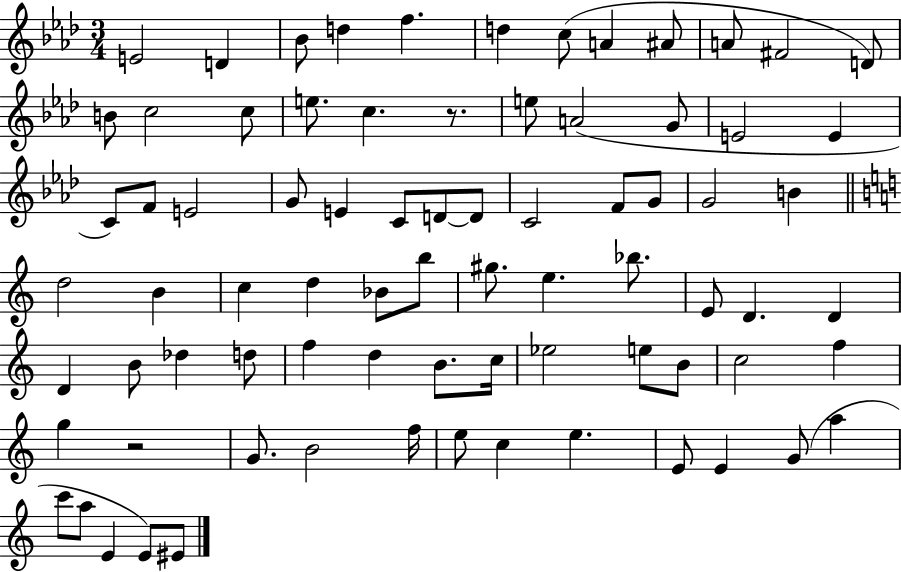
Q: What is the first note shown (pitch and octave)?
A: E4